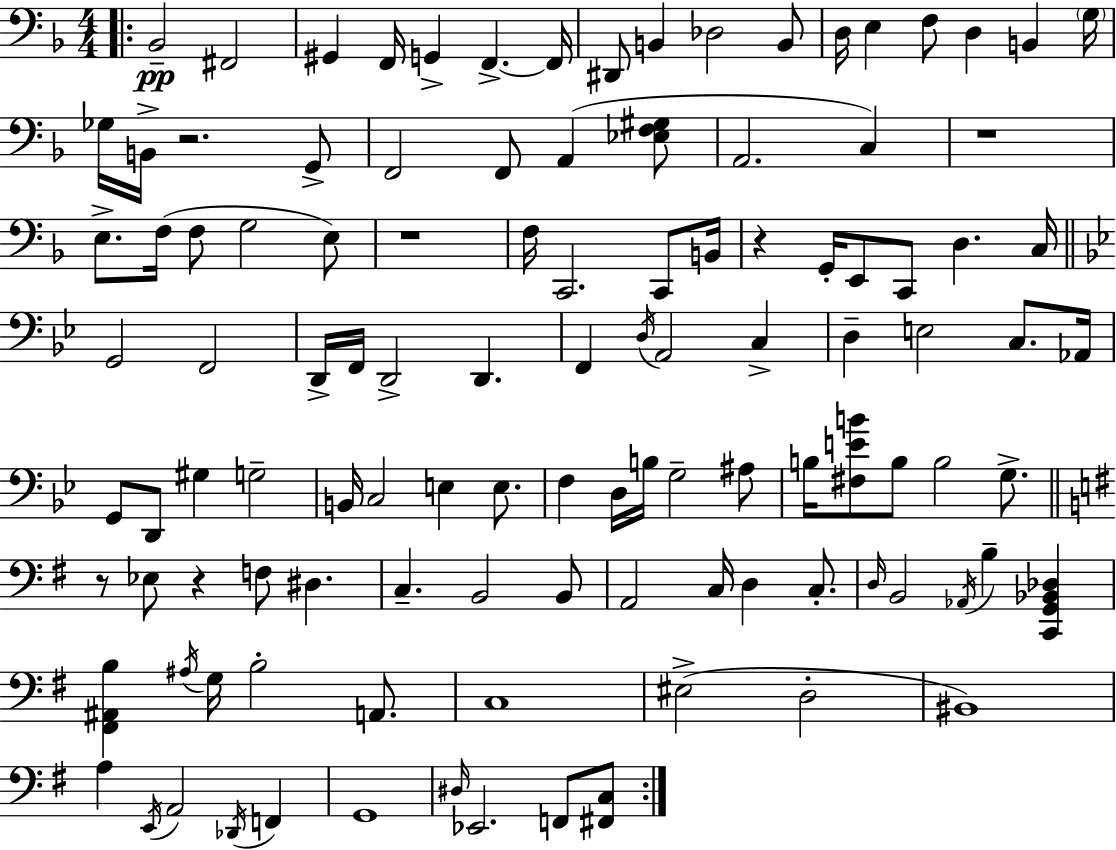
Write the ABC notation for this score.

X:1
T:
M:4/4
L:1/8
K:F clef=bass
|: !pp!!tenuto!B,,4 ^F,,4 | ^G,,2 F,,/2 !accent!=G,,2 !accent!F,,3- F,,/2 | ^D,, =B,,2 _D,4 =B,, | D,/2 E,2 F, D,2 =B,,2 G,/2 |
_G,/2 !accent!=B,,/2 z6 !accent!=G,, | F,,4 F,, (A,,2 [_E,F,^G,] | A,,6 C,2) | z8 |
!accent!E,3/2 (F,/2 F, G,4 E,) | z8 | F,/2 C,,6 C,, =B,,/2 | z2 .G,,/2 E,, C,, D,3 C,/2 ||
K:Bb clef=bass
G,,4 F,,4 | !accent!D,,/2 F,,/2 !accent!D,,4 D,,3 | F,,2 {/D,/2} A,,4 !accent!C,2 | !tenuto!D,2 =E,4 C,3/2 _A,,/2 |
G,, D,, ^G,2 !tenuto!=G,4 | =B,,/2 C,4 =E,2 =E,3/2 | F,2 D,/2 =B,/2 !tenuto!G,4 ^A, | =B,/2 [^F,=E=B] =B, =B,4 !accent!G,3/2 ||
K:G clef=bass
z _E, z2 =F, ^D,3 | !tenuto!C,3 B,,4 B,, | A,,4 C,/2 D,2 .C,3/2 | {D,/2} B,,4 {/_A,,/2} !tenuto!B,2 [C,,G,,_B,,_D,]2 |
[F,,^A,,B,]2 {/^A,/2} G,/2 .B,4 =A,,3/2 | C,8 | (!accent!^E,4 .D,4 | ^B,,8) |
A,2 {/E,,/2} A,,4 {/_D,,/2} =F,,2 | G,,8 | {^D,/2} _E,,6 =F,, [^F,,C,] :|